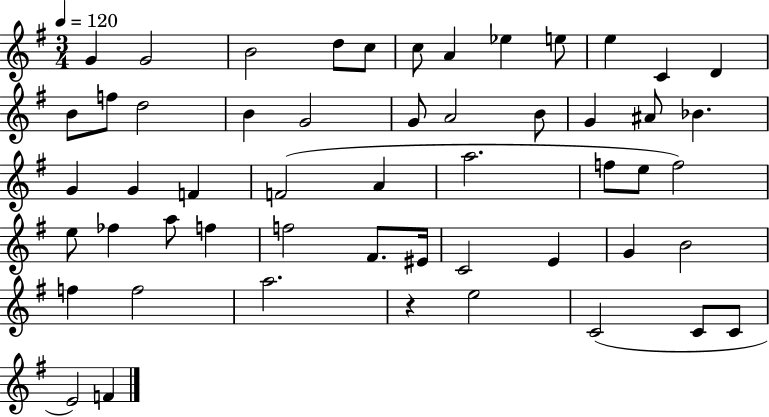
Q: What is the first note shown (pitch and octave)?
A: G4